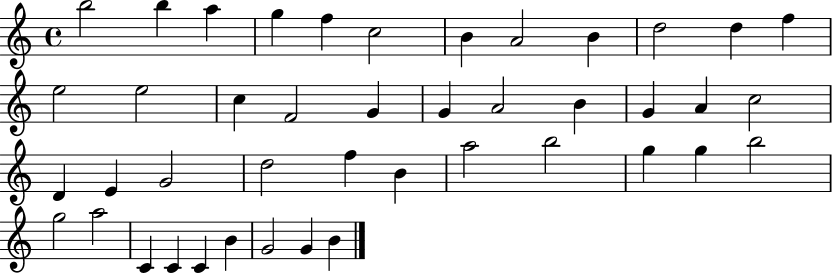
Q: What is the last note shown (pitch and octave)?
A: B4